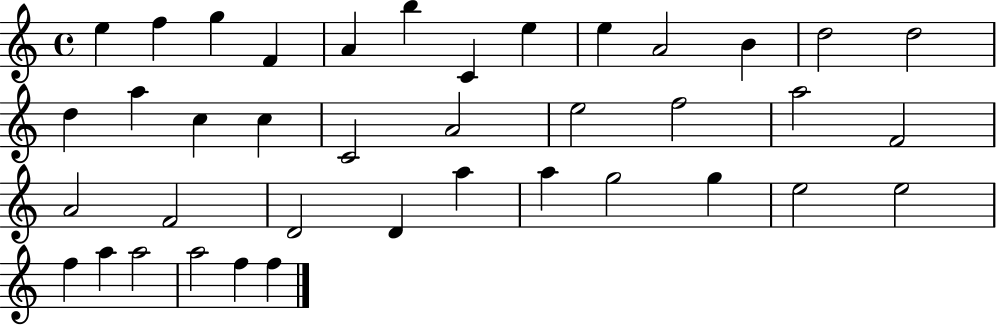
E5/q F5/q G5/q F4/q A4/q B5/q C4/q E5/q E5/q A4/h B4/q D5/h D5/h D5/q A5/q C5/q C5/q C4/h A4/h E5/h F5/h A5/h F4/h A4/h F4/h D4/h D4/q A5/q A5/q G5/h G5/q E5/h E5/h F5/q A5/q A5/h A5/h F5/q F5/q